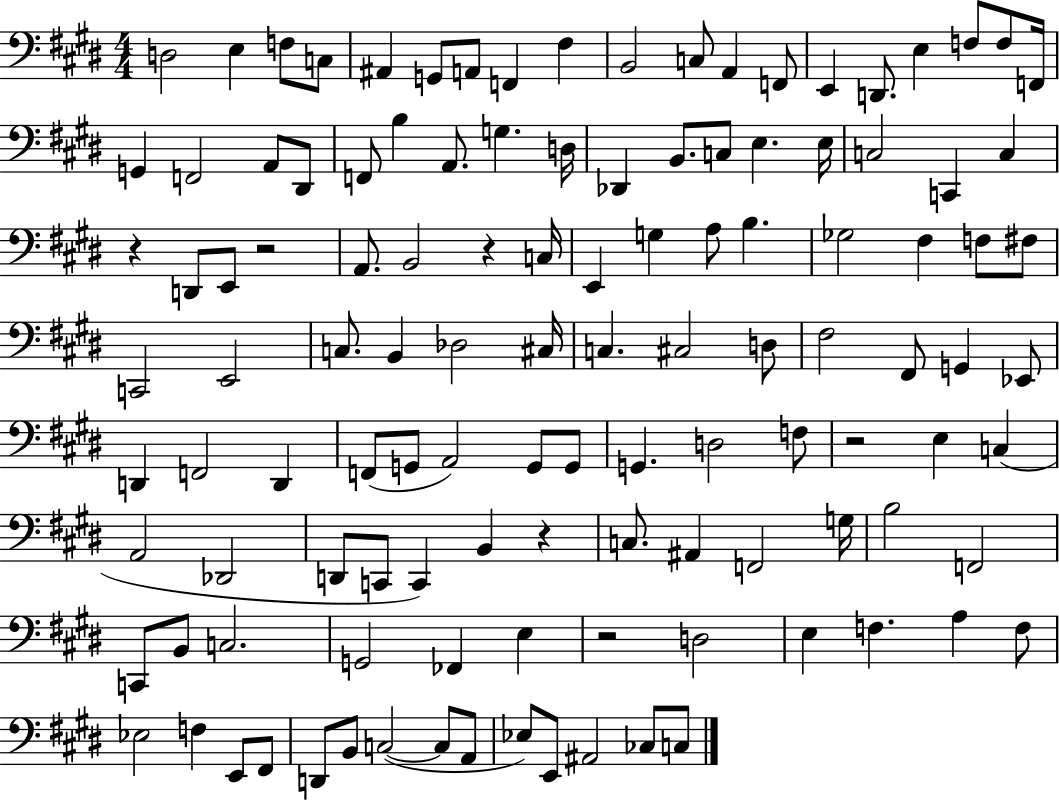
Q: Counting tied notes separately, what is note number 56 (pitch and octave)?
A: C3